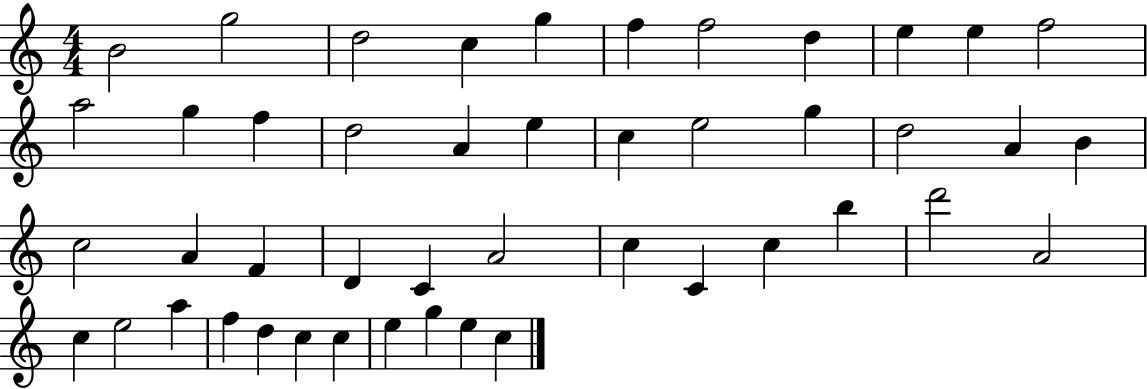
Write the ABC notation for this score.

X:1
T:
M:4/4
L:1/8
K:C
B4 g4 | d4 c2 g2 | f2 f4 d2 | e2 e2 f4 |
a4 g2 f2 | d4 A2 e2 | c2 e4 g2 | d4 A2 B2 |
c4 A2 F2 | D2 C2 A4 | c2 C2 c2 b2 | d'4 A4 |
c2 e4 a2 | f2 d2 c2 c2 | e2 g2 e2 c2 |]